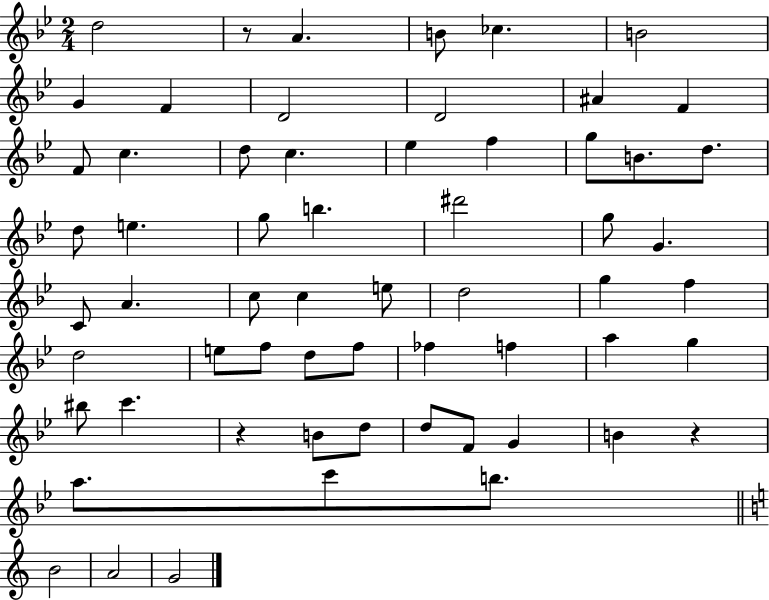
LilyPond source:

{
  \clef treble
  \numericTimeSignature
  \time 2/4
  \key bes \major
  d''2 | r8 a'4. | b'8 ces''4. | b'2 | \break g'4 f'4 | d'2 | d'2 | ais'4 f'4 | \break f'8 c''4. | d''8 c''4. | ees''4 f''4 | g''8 b'8. d''8. | \break d''8 e''4. | g''8 b''4. | dis'''2 | g''8 g'4. | \break c'8 a'4. | c''8 c''4 e''8 | d''2 | g''4 f''4 | \break d''2 | e''8 f''8 d''8 f''8 | fes''4 f''4 | a''4 g''4 | \break bis''8 c'''4. | r4 b'8 d''8 | d''8 f'8 g'4 | b'4 r4 | \break a''8. c'''8 b''8. | \bar "||" \break \key c \major b'2 | a'2 | g'2 | \bar "|."
}